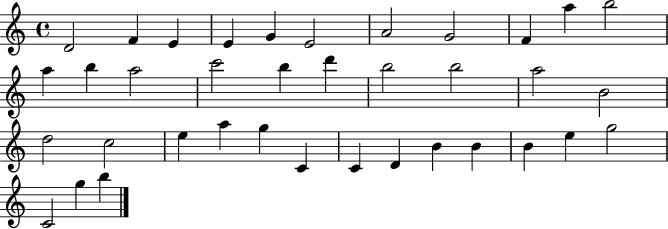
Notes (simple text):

D4/h F4/q E4/q E4/q G4/q E4/h A4/h G4/h F4/q A5/q B5/h A5/q B5/q A5/h C6/h B5/q D6/q B5/h B5/h A5/h B4/h D5/h C5/h E5/q A5/q G5/q C4/q C4/q D4/q B4/q B4/q B4/q E5/q G5/h C4/h G5/q B5/q